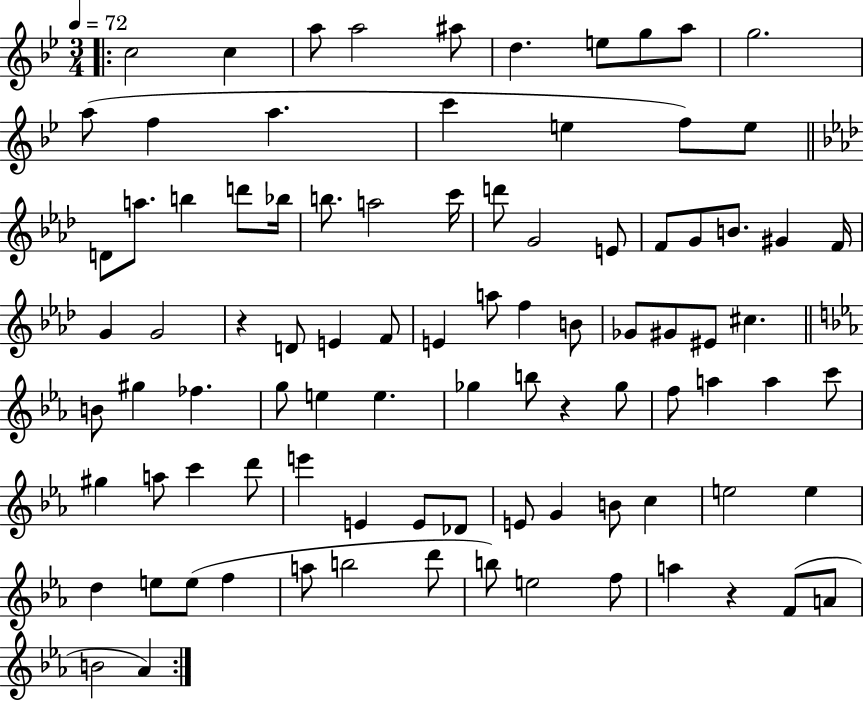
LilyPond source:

{
  \clef treble
  \numericTimeSignature
  \time 3/4
  \key bes \major
  \tempo 4 = 72
  \repeat volta 2 { \bar ".|:" c''2 c''4 | a''8 a''2 ais''8 | d''4. e''8 g''8 a''8 | g''2. | \break a''8( f''4 a''4. | c'''4 e''4 f''8) e''8 | \bar "||" \break \key aes \major d'8 a''8. b''4 d'''8 bes''16 | b''8. a''2 c'''16 | d'''8 g'2 e'8 | f'8 g'8 b'8. gis'4 f'16 | \break g'4 g'2 | r4 d'8 e'4 f'8 | e'4 a''8 f''4 b'8 | ges'8 gis'8 eis'8 cis''4. | \break \bar "||" \break \key ees \major b'8 gis''4 fes''4. | g''8 e''4 e''4. | ges''4 b''8 r4 ges''8 | f''8 a''4 a''4 c'''8 | \break gis''4 a''8 c'''4 d'''8 | e'''4 e'4 e'8 des'8 | e'8 g'4 b'8 c''4 | e''2 e''4 | \break d''4 e''8 e''8( f''4 | a''8 b''2 d'''8 | b''8) e''2 f''8 | a''4 r4 f'8( a'8 | \break b'2 aes'4) | }
}